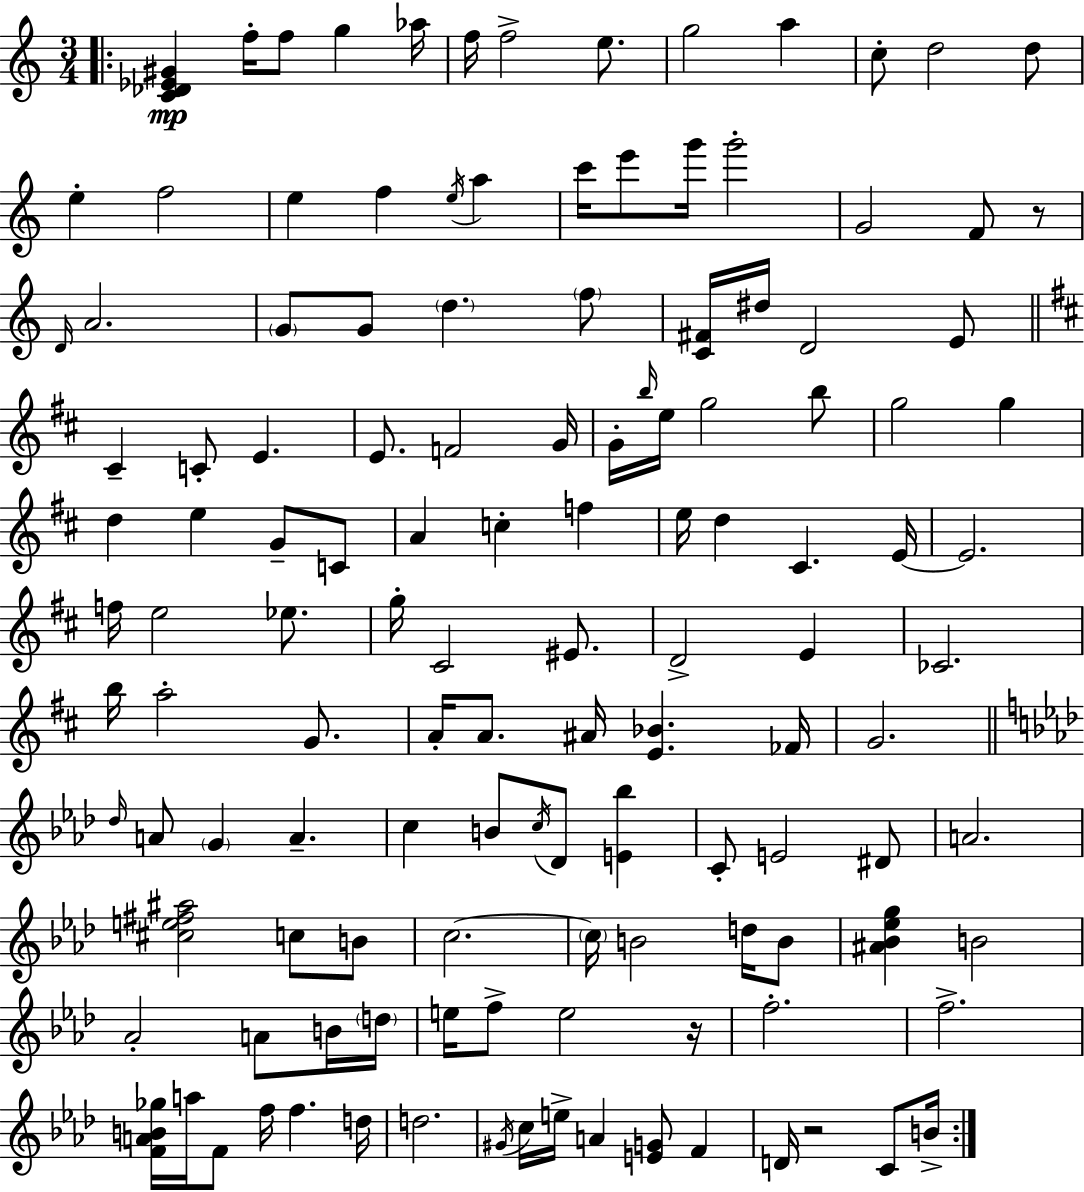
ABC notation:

X:1
T:
M:3/4
L:1/8
K:Am
|: !mp![C_D_E^G]2 .f/2 f =g2 _a/2 | f/2 !accent!f4 e3/2 | g4 a2 | .c d4 d |
.e2 f4 | e2 f2 {/e/2} a2 | c'/2 e' g'/2 .g'4 | G4 F z |
{D/2} A6 | G G d3 f | [C^F]/2 ^d/2 =D4 E ||
K:Bm
!tenuto!C2 .=C E3 | E3/2 =F4 G/2 | .G/2 {b/2} e/2 g4 b | g4 g2 |
d2 e2 !tenuto!G =C | A2 .=c2 =f2 | e/2 d2 C3 E/2- | E6 |
=f/2 e4 _e3/2 | .g/2 C4 ^E3/2 | !accent!D4 E2 | _C6 |
b/2 .a4 G3/2 | .A/2 A3/2 ^A/2 [E_B]3 _F/2 | G6 ||
K:Ab
{d/2} =A G2 !tenuto!=A3 | c2 =B {/c/2} D [=E_b]2 | .C =E4 ^D | =A6 |
[^c=e^f^a]4 =c =B | c6- | c/2 =B4 =d/2 =B | [^ABeg]2 =B4 |
.A4 =A =B/2 =d/2 | =e/2 !accent!f =e4 z/2 | .f6 | !accent!f6 |
[F=A=B_g]/2 =a/2 F f/2 f3 =d/2 | =d6 | {/^G/2} c/2 !accent!=e/2 =A2 [=E=G] F2 | =D/2 z4 C !accent!=B/2 :|